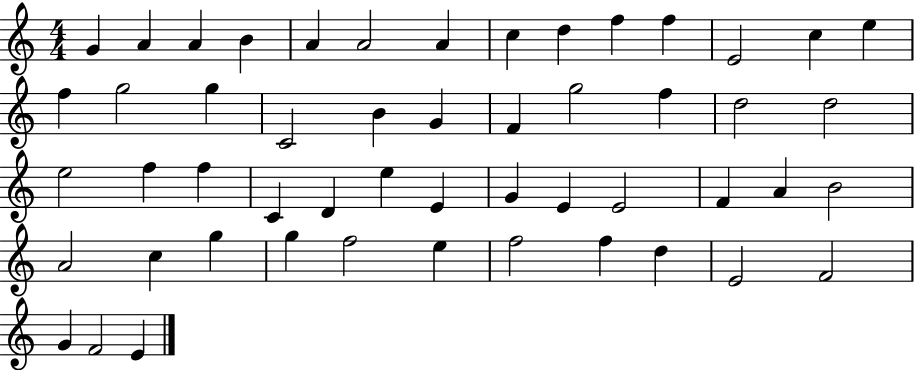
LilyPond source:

{
  \clef treble
  \numericTimeSignature
  \time 4/4
  \key c \major
  g'4 a'4 a'4 b'4 | a'4 a'2 a'4 | c''4 d''4 f''4 f''4 | e'2 c''4 e''4 | \break f''4 g''2 g''4 | c'2 b'4 g'4 | f'4 g''2 f''4 | d''2 d''2 | \break e''2 f''4 f''4 | c'4 d'4 e''4 e'4 | g'4 e'4 e'2 | f'4 a'4 b'2 | \break a'2 c''4 g''4 | g''4 f''2 e''4 | f''2 f''4 d''4 | e'2 f'2 | \break g'4 f'2 e'4 | \bar "|."
}